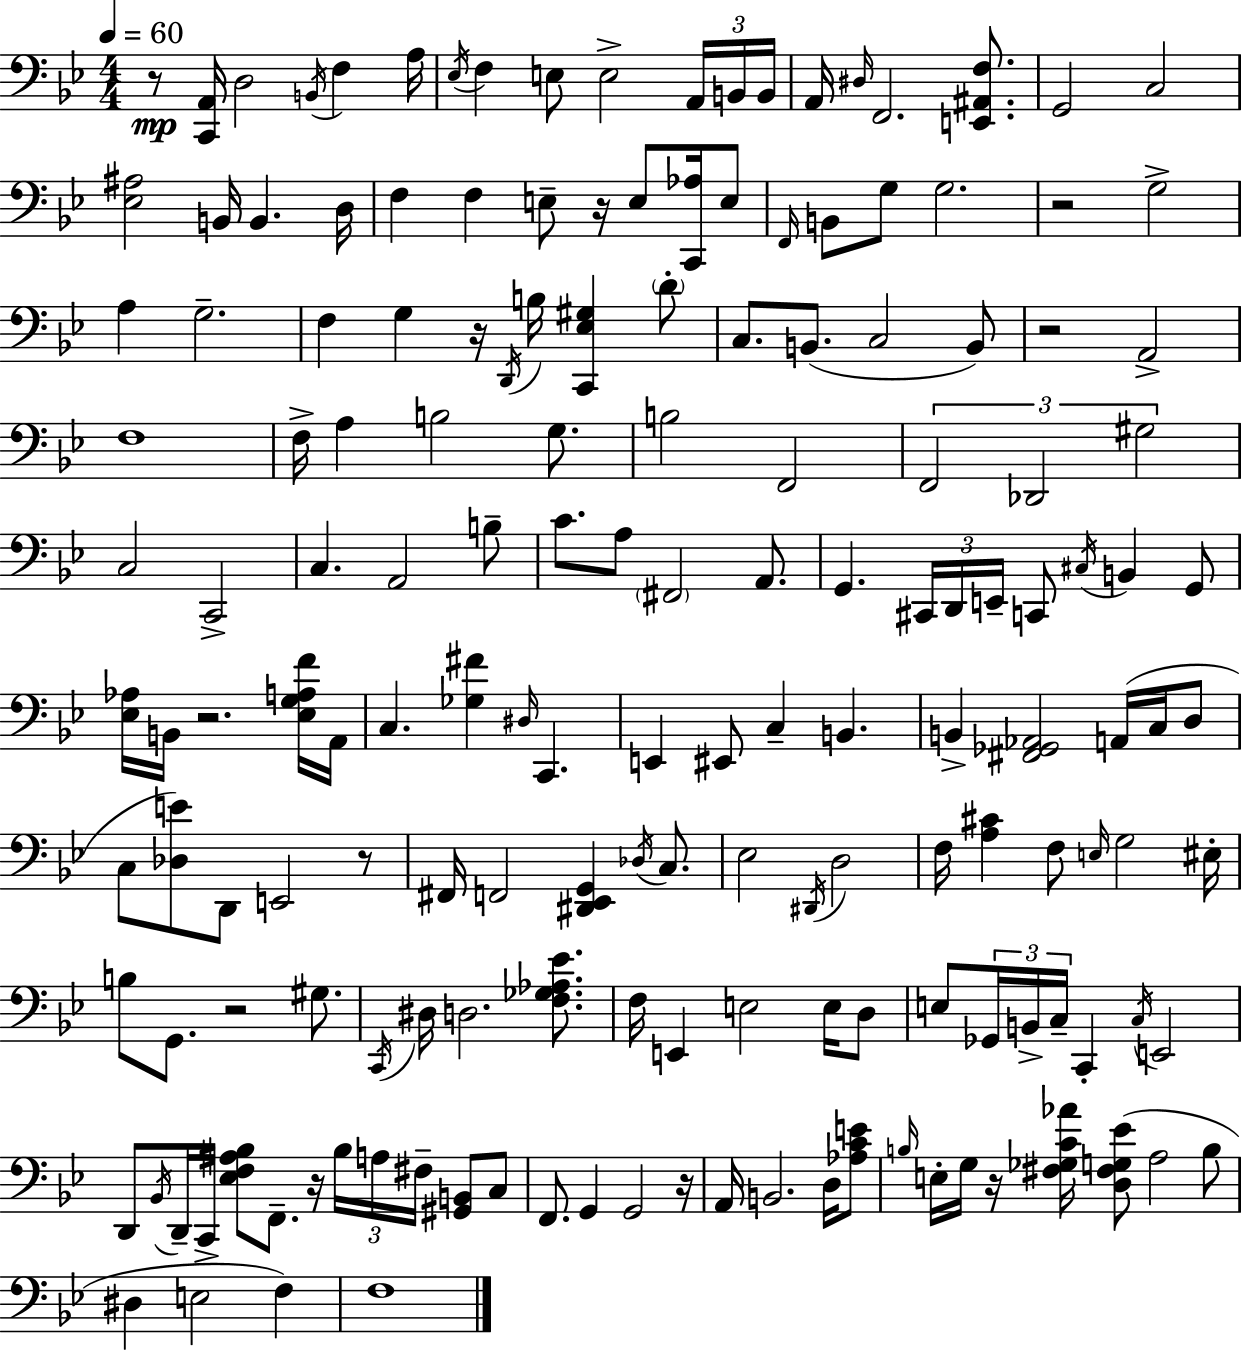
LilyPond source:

{
  \clef bass
  \numericTimeSignature
  \time 4/4
  \key bes \major
  \tempo 4 = 60
  r8\mp <c, a,>16 d2 \acciaccatura { b,16 } f4 a16 | \acciaccatura { ees16 } f4 e8 e2-> \tuplet 3/2 { a,16 b,16 b,16 } | a,16 \grace { dis16 } f,2. <e, ais, f>8. | g,2 c2 | \break <ees ais>2 b,16 b,4. d16 | f4 f4 e8-- r16 e8 <c, aes>16 e8 | \grace { f,16 } b,8 g8 g2. | r2 g2-> | \break a4 g2.-- | f4 g4 r16 \acciaccatura { d,16 } b16 <c, ees gis>4 \parenthesize d'8-. | c8. b,8.( c2 b,8) | r2 a,2-> | \break f1 | f16-> a4 b2 g8. | b2 f,2 | \tuplet 3/2 { f,2 des,2 gis2 } | \break c2 c,2-> | c4. a,2 b8-- | c'8. a8 \parenthesize fis,2 a,8. | g,4. \tuplet 3/2 { cis,16 d,16 e,16-- } c,8 \acciaccatura { cis16 } b,4 g,8 | \break <ees aes>16 b,16 r2. <ees g a f'>16 a,16 | c4. <ges fis'>4 \grace { dis16 } c,4. | e,4 eis,8 c4-- b,4. | b,4-> <fis, ges, aes,>2 a,16( c16 d8 | \break c8 <des e'>8) d,8 e,2 r8 | fis,16 f,2 <dis, ees, g,>4 \acciaccatura { des16 } c8. | ees2 \acciaccatura { dis,16 } d2 | f16 <a cis'>4 f8 \grace { e16 } g2 eis16-. | \break b8 g,8. r2 gis8. | \acciaccatura { c,16 } dis16 d2. <f ges aes ees'>8. | f16 e,4 e2 e16 d8 | e8 \tuplet 3/2 { ges,16 b,16-> c16-- } c,4-. \acciaccatura { c16 } e,2 | \break d,8 \acciaccatura { bes,16 } d,16-- c,16-> <ees f ais bes>8 f,8.-- r16 \tuplet 3/2 { bes16 a16 fis16-- } <gis, b,>8 c8 | f,8. g,4 g,2 r16 | a,16 b,2. d16 <aes c' e'>8 | \grace { b16 } e16-. g16 r16 <fis ges c' aes'>16 <d fis g ees'>8( a2 b8 | \break dis4 e2 f4) | f1 | \bar "|."
}